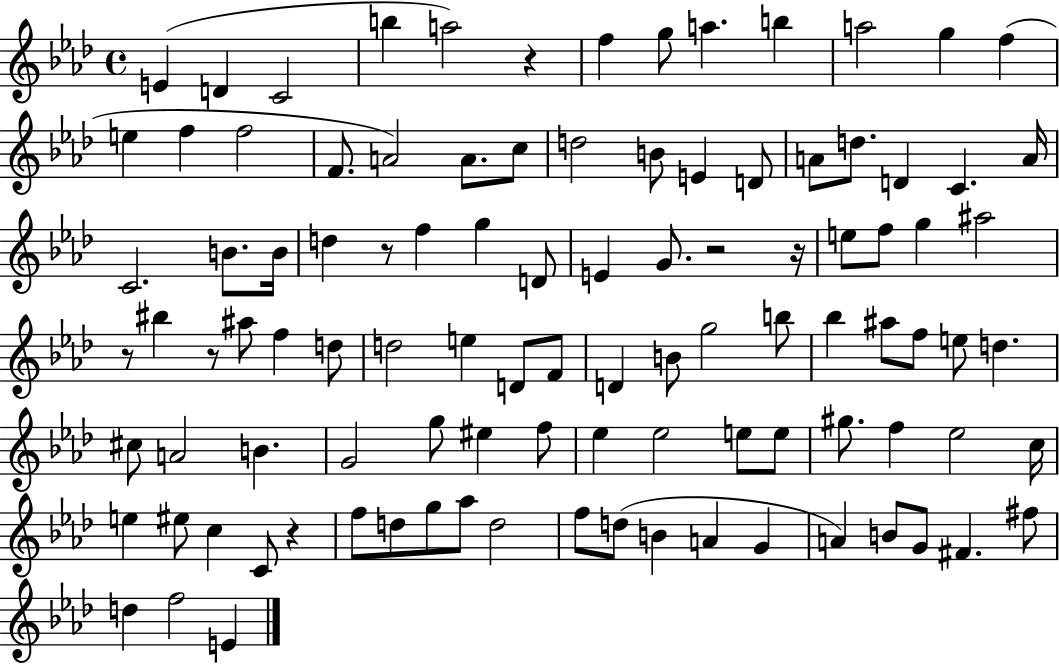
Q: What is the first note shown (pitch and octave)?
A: E4